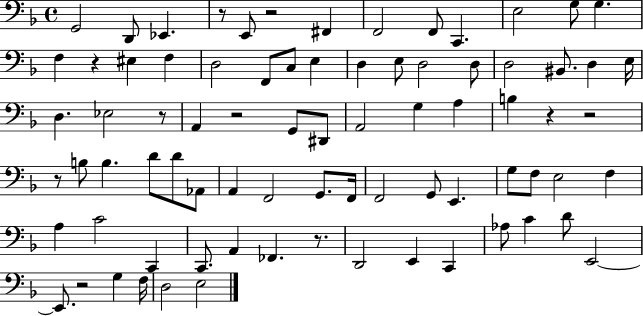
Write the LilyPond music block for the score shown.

{
  \clef bass
  \time 4/4
  \defaultTimeSignature
  \key f \major
  g,2 d,8 ees,4. | r8 e,8 r2 fis,4 | f,2 f,8 c,4. | e2 g8 g4. | \break f4 r4 eis4 f4 | d2 f,8 c8 e4 | d4 e8 d2 d8 | d2 bis,8. d4 e16 | \break d4. ees2 r8 | a,4 r2 g,8 dis,8 | a,2 g4 a4 | b4 r4 r2 | \break r8 b8 b4. d'8 d'8 aes,8 | a,4 f,2 g,8. f,16 | f,2 g,8 e,4. | g8 f8 e2 f4 | \break a4 c'2 c,4 | c,8. a,4 fes,4. r8. | d,2 e,4 c,4 | aes8 c'4 d'8 e,2~ | \break e,8. r2 g4 f16 | d2 e2 | \bar "|."
}